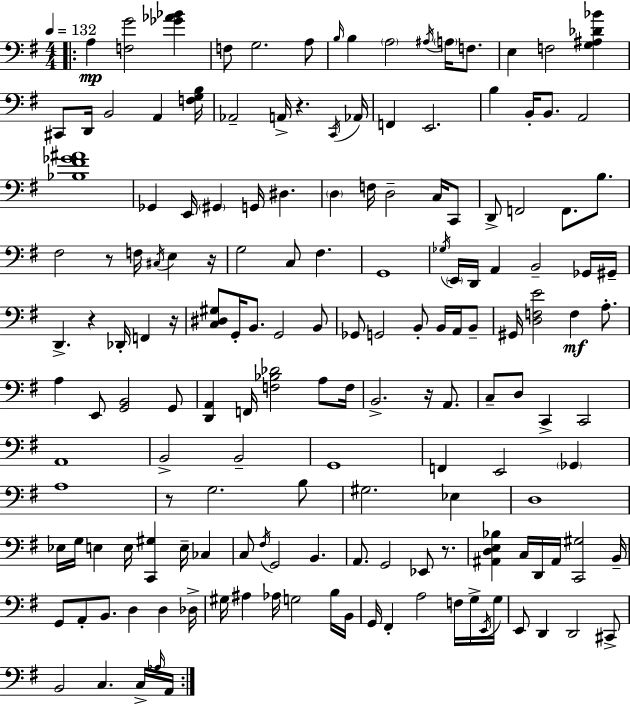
{
  \clef bass
  \numericTimeSignature
  \time 4/4
  \key e \minor
  \tempo 4 = 132
  \repeat volta 2 { \bar ".|:" a4\mp <f g'>2 <ges' aes' bes'>4 | f8 g2. a8 | \grace { b16 } b4 \parenthesize a2 \acciaccatura { ais16 } \parenthesize a16 f8. | e4 f2 <g ais des' bes'>4 | \break cis,8 d,16 b,2 a,4 <f g b>16 | aes,2-- a,16-> r4. \acciaccatura { c,16 } aes,16 | f,4 e,2. | b4 b,16-. b,8. a,2 | \break <bes fis' ges' ais'>1 | ges,4 e,16 \parenthesize gis,4 g,16 dis4. | \parenthesize d4 f16 d2-- c16 c,8 | d,8-> f,2 f,8. b8. | \break fis2 r8 f16 \acciaccatura { cis16 } e4 r16 | g2 c8 fis4. | g,1 | \acciaccatura { ges16 } \parenthesize e,16 d,16 a,4 b,2-- ges,16 gis,16-- | \break d,4.-> r4 des,16-. f,4 r16 | <c dis gis>8 g,16-. b,8. g,2 b,8 | ges,8 g,2 b,8-. b,16 a,16 b,8-- | gis,16 <d f e'>2 f4\mf a8.-. | \break a4 e,8 <g, b,>2 g,8 | <d, a,>4 f,16 <f bes des'>2 a8 f16 | b,2.-> r16 a,8. | c8-- d8 c,4-> c,2 | \break a,1 | b,2-> b,2-- | g,1 | f,4 e,2 \parenthesize ges,4 | \break a1 | r8 g2. b8 | gis2. ees4 | d1 | \break ees16 g16 e4 e16 <c, gis>4 e16-- ces4 | c8 \acciaccatura { fis16 } g,2 b,4. | a,8. g,2 ees,8 r8. | <ais, d e bes>4 c16 d,16 ais,16 <c, gis>2 b,16-- | \break g,8 a,8-. b,8. d4 d4 des16-> | gis16 ais4 aes16 g2 b16 b,16 | g,16 fis,4-. a2 f16 g16-> \acciaccatura { e,16 } g16 | e,8 d,4 d,2 cis,8-> | \break b,2 c4. c16-> \grace { aes16 } a,16 | }
}